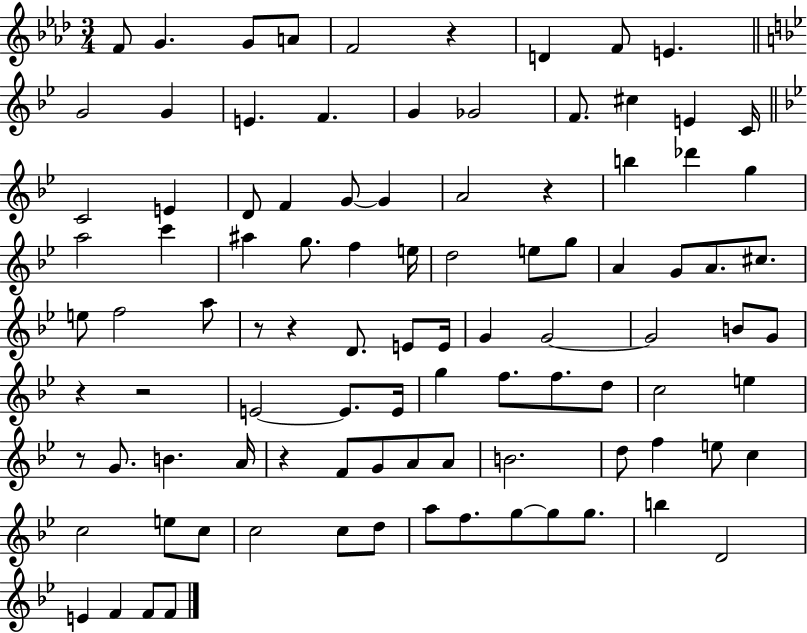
X:1
T:
M:3/4
L:1/8
K:Ab
F G3 G =A | F4 z2 | =D2 F =E3 ||
K:Bb
G4 G2 | =E3 F3 | G2 _G4 | F3/2 ^c2 =E2 =C/2 ||
K:Bb
C4 =E2 | D F2 G- G2 | A4 z2 | =b2 _d'2 g2 |
a4 c'2 | ^a2 g3/2 f2 =e/2 | d4 =e g | A2 G A3/2 ^c3/2 |
=e f4 a | z z2 D3/2 =E =E/2 | G2 G4- | G4 =B G |
z2 z4 | =E4- =E3/2 =E/2 | g2 f3/2 f3/2 d | c4 =e2 |
z G3/2 =B3 A/2 | z2 F G A A | =B6 | d f2 =e c2 |
c4 =e c | c4 c d | a f3/2 g- g g3/2 | =b2 D4 |
=E2 F2 F F |]